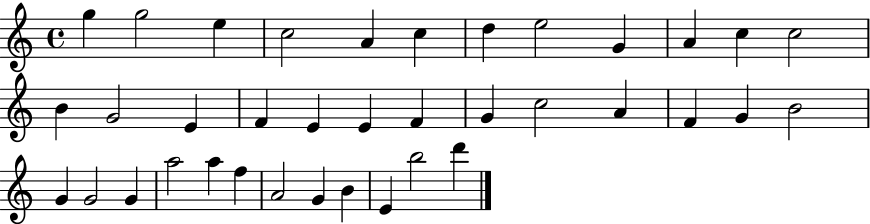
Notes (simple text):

G5/q G5/h E5/q C5/h A4/q C5/q D5/q E5/h G4/q A4/q C5/q C5/h B4/q G4/h E4/q F4/q E4/q E4/q F4/q G4/q C5/h A4/q F4/q G4/q B4/h G4/q G4/h G4/q A5/h A5/q F5/q A4/h G4/q B4/q E4/q B5/h D6/q